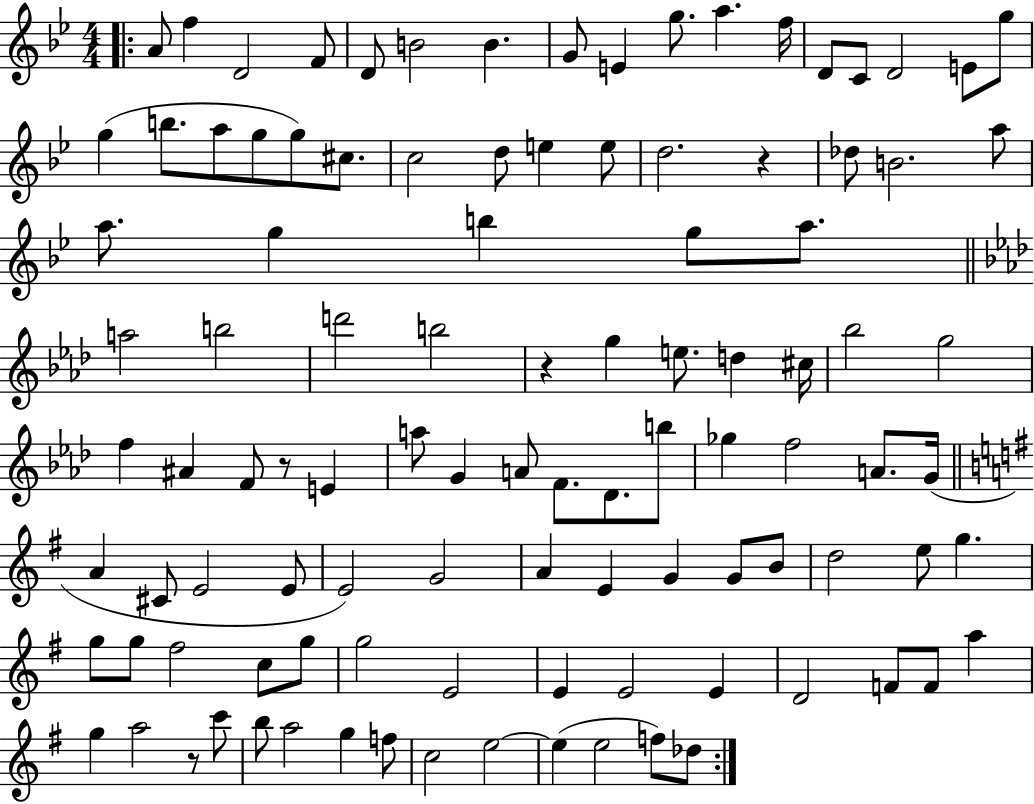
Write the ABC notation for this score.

X:1
T:
M:4/4
L:1/8
K:Bb
|: A f2 D4 F | D =B4 =B3 | G =E2 g3/2 a3 f/2 | D C D4 =E g |
(g2 =b3/2 a g g) ^c3/2 | c4 d =e2 =e | d6 z2 | _d =B6 a |
a3/2 g2 =b2 g a3/2 ||
K:Ab
=a4 =b4 | =d'4 =b4 | z2 g2 =e3/2 =d2 ^c/2 | b4 g4 |
f2 ^A2 F z =E2 | =a G2 =A F3/2 D3/2 =b | _g2 f4 =A3/2 (=G/2 ||
K:G
A2 ^C E4 E | E4) G4 | A2 E2 G2 G B | d4 e g3 |
g g f4 c g | g4 E4 | E2 E4 E2 | D4 =F =F a2 |
g2 a4 z c' | b a4 g2 =f | c4 e4- | (e2 e4 =f) _d :|